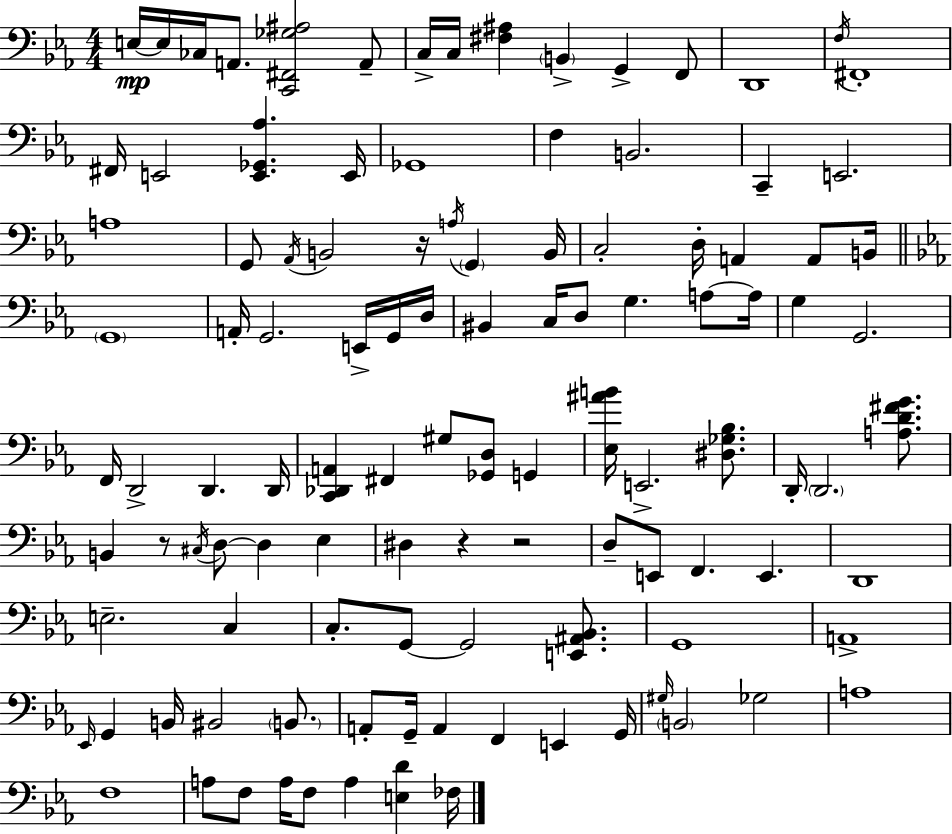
E3/s E3/s Cb3/s A2/e. [C2,F#2,Gb3,A#3]/h A2/e C3/s C3/s [F#3,A#3]/q B2/q G2/q F2/e D2/w {F3/s} F#2/w F#2/s E2/h [E2,Gb2,Ab3]/q. E2/s Gb2/w F3/q B2/h. C2/q E2/h. A3/w G2/e {Ab2/s} B2/h R/s {A3/s} G2/q B2/s C3/h D3/s A2/q A2/e B2/s G2/w A2/s G2/h. E2/s G2/s D3/s B#2/q C3/s D3/e G3/q. A3/e A3/s G3/q G2/h. F2/s D2/h D2/q. D2/s [C2,Db2,A2]/q F#2/q G#3/e [Gb2,D3]/e G2/q [Eb3,A#4,B4]/s E2/h. [D#3,Gb3,Bb3]/e. D2/s D2/h. [A3,D4,F#4,G4]/e. B2/q R/e {C#3/s} D3/e D3/q Eb3/q D#3/q R/q R/h D3/e E2/e F2/q. E2/q. D2/w E3/h. C3/q C3/e. G2/e G2/h [E2,A#2,Bb2]/e. G2/w A2/w {Eb2/s} G2/q B2/s B#2/h B2/e. A2/e G2/s A2/q F2/q E2/q G2/s {G#3/s} B2/h Gb3/h A3/w F3/w A3/e F3/e A3/s F3/e A3/q [E3,D4]/q Fb3/s